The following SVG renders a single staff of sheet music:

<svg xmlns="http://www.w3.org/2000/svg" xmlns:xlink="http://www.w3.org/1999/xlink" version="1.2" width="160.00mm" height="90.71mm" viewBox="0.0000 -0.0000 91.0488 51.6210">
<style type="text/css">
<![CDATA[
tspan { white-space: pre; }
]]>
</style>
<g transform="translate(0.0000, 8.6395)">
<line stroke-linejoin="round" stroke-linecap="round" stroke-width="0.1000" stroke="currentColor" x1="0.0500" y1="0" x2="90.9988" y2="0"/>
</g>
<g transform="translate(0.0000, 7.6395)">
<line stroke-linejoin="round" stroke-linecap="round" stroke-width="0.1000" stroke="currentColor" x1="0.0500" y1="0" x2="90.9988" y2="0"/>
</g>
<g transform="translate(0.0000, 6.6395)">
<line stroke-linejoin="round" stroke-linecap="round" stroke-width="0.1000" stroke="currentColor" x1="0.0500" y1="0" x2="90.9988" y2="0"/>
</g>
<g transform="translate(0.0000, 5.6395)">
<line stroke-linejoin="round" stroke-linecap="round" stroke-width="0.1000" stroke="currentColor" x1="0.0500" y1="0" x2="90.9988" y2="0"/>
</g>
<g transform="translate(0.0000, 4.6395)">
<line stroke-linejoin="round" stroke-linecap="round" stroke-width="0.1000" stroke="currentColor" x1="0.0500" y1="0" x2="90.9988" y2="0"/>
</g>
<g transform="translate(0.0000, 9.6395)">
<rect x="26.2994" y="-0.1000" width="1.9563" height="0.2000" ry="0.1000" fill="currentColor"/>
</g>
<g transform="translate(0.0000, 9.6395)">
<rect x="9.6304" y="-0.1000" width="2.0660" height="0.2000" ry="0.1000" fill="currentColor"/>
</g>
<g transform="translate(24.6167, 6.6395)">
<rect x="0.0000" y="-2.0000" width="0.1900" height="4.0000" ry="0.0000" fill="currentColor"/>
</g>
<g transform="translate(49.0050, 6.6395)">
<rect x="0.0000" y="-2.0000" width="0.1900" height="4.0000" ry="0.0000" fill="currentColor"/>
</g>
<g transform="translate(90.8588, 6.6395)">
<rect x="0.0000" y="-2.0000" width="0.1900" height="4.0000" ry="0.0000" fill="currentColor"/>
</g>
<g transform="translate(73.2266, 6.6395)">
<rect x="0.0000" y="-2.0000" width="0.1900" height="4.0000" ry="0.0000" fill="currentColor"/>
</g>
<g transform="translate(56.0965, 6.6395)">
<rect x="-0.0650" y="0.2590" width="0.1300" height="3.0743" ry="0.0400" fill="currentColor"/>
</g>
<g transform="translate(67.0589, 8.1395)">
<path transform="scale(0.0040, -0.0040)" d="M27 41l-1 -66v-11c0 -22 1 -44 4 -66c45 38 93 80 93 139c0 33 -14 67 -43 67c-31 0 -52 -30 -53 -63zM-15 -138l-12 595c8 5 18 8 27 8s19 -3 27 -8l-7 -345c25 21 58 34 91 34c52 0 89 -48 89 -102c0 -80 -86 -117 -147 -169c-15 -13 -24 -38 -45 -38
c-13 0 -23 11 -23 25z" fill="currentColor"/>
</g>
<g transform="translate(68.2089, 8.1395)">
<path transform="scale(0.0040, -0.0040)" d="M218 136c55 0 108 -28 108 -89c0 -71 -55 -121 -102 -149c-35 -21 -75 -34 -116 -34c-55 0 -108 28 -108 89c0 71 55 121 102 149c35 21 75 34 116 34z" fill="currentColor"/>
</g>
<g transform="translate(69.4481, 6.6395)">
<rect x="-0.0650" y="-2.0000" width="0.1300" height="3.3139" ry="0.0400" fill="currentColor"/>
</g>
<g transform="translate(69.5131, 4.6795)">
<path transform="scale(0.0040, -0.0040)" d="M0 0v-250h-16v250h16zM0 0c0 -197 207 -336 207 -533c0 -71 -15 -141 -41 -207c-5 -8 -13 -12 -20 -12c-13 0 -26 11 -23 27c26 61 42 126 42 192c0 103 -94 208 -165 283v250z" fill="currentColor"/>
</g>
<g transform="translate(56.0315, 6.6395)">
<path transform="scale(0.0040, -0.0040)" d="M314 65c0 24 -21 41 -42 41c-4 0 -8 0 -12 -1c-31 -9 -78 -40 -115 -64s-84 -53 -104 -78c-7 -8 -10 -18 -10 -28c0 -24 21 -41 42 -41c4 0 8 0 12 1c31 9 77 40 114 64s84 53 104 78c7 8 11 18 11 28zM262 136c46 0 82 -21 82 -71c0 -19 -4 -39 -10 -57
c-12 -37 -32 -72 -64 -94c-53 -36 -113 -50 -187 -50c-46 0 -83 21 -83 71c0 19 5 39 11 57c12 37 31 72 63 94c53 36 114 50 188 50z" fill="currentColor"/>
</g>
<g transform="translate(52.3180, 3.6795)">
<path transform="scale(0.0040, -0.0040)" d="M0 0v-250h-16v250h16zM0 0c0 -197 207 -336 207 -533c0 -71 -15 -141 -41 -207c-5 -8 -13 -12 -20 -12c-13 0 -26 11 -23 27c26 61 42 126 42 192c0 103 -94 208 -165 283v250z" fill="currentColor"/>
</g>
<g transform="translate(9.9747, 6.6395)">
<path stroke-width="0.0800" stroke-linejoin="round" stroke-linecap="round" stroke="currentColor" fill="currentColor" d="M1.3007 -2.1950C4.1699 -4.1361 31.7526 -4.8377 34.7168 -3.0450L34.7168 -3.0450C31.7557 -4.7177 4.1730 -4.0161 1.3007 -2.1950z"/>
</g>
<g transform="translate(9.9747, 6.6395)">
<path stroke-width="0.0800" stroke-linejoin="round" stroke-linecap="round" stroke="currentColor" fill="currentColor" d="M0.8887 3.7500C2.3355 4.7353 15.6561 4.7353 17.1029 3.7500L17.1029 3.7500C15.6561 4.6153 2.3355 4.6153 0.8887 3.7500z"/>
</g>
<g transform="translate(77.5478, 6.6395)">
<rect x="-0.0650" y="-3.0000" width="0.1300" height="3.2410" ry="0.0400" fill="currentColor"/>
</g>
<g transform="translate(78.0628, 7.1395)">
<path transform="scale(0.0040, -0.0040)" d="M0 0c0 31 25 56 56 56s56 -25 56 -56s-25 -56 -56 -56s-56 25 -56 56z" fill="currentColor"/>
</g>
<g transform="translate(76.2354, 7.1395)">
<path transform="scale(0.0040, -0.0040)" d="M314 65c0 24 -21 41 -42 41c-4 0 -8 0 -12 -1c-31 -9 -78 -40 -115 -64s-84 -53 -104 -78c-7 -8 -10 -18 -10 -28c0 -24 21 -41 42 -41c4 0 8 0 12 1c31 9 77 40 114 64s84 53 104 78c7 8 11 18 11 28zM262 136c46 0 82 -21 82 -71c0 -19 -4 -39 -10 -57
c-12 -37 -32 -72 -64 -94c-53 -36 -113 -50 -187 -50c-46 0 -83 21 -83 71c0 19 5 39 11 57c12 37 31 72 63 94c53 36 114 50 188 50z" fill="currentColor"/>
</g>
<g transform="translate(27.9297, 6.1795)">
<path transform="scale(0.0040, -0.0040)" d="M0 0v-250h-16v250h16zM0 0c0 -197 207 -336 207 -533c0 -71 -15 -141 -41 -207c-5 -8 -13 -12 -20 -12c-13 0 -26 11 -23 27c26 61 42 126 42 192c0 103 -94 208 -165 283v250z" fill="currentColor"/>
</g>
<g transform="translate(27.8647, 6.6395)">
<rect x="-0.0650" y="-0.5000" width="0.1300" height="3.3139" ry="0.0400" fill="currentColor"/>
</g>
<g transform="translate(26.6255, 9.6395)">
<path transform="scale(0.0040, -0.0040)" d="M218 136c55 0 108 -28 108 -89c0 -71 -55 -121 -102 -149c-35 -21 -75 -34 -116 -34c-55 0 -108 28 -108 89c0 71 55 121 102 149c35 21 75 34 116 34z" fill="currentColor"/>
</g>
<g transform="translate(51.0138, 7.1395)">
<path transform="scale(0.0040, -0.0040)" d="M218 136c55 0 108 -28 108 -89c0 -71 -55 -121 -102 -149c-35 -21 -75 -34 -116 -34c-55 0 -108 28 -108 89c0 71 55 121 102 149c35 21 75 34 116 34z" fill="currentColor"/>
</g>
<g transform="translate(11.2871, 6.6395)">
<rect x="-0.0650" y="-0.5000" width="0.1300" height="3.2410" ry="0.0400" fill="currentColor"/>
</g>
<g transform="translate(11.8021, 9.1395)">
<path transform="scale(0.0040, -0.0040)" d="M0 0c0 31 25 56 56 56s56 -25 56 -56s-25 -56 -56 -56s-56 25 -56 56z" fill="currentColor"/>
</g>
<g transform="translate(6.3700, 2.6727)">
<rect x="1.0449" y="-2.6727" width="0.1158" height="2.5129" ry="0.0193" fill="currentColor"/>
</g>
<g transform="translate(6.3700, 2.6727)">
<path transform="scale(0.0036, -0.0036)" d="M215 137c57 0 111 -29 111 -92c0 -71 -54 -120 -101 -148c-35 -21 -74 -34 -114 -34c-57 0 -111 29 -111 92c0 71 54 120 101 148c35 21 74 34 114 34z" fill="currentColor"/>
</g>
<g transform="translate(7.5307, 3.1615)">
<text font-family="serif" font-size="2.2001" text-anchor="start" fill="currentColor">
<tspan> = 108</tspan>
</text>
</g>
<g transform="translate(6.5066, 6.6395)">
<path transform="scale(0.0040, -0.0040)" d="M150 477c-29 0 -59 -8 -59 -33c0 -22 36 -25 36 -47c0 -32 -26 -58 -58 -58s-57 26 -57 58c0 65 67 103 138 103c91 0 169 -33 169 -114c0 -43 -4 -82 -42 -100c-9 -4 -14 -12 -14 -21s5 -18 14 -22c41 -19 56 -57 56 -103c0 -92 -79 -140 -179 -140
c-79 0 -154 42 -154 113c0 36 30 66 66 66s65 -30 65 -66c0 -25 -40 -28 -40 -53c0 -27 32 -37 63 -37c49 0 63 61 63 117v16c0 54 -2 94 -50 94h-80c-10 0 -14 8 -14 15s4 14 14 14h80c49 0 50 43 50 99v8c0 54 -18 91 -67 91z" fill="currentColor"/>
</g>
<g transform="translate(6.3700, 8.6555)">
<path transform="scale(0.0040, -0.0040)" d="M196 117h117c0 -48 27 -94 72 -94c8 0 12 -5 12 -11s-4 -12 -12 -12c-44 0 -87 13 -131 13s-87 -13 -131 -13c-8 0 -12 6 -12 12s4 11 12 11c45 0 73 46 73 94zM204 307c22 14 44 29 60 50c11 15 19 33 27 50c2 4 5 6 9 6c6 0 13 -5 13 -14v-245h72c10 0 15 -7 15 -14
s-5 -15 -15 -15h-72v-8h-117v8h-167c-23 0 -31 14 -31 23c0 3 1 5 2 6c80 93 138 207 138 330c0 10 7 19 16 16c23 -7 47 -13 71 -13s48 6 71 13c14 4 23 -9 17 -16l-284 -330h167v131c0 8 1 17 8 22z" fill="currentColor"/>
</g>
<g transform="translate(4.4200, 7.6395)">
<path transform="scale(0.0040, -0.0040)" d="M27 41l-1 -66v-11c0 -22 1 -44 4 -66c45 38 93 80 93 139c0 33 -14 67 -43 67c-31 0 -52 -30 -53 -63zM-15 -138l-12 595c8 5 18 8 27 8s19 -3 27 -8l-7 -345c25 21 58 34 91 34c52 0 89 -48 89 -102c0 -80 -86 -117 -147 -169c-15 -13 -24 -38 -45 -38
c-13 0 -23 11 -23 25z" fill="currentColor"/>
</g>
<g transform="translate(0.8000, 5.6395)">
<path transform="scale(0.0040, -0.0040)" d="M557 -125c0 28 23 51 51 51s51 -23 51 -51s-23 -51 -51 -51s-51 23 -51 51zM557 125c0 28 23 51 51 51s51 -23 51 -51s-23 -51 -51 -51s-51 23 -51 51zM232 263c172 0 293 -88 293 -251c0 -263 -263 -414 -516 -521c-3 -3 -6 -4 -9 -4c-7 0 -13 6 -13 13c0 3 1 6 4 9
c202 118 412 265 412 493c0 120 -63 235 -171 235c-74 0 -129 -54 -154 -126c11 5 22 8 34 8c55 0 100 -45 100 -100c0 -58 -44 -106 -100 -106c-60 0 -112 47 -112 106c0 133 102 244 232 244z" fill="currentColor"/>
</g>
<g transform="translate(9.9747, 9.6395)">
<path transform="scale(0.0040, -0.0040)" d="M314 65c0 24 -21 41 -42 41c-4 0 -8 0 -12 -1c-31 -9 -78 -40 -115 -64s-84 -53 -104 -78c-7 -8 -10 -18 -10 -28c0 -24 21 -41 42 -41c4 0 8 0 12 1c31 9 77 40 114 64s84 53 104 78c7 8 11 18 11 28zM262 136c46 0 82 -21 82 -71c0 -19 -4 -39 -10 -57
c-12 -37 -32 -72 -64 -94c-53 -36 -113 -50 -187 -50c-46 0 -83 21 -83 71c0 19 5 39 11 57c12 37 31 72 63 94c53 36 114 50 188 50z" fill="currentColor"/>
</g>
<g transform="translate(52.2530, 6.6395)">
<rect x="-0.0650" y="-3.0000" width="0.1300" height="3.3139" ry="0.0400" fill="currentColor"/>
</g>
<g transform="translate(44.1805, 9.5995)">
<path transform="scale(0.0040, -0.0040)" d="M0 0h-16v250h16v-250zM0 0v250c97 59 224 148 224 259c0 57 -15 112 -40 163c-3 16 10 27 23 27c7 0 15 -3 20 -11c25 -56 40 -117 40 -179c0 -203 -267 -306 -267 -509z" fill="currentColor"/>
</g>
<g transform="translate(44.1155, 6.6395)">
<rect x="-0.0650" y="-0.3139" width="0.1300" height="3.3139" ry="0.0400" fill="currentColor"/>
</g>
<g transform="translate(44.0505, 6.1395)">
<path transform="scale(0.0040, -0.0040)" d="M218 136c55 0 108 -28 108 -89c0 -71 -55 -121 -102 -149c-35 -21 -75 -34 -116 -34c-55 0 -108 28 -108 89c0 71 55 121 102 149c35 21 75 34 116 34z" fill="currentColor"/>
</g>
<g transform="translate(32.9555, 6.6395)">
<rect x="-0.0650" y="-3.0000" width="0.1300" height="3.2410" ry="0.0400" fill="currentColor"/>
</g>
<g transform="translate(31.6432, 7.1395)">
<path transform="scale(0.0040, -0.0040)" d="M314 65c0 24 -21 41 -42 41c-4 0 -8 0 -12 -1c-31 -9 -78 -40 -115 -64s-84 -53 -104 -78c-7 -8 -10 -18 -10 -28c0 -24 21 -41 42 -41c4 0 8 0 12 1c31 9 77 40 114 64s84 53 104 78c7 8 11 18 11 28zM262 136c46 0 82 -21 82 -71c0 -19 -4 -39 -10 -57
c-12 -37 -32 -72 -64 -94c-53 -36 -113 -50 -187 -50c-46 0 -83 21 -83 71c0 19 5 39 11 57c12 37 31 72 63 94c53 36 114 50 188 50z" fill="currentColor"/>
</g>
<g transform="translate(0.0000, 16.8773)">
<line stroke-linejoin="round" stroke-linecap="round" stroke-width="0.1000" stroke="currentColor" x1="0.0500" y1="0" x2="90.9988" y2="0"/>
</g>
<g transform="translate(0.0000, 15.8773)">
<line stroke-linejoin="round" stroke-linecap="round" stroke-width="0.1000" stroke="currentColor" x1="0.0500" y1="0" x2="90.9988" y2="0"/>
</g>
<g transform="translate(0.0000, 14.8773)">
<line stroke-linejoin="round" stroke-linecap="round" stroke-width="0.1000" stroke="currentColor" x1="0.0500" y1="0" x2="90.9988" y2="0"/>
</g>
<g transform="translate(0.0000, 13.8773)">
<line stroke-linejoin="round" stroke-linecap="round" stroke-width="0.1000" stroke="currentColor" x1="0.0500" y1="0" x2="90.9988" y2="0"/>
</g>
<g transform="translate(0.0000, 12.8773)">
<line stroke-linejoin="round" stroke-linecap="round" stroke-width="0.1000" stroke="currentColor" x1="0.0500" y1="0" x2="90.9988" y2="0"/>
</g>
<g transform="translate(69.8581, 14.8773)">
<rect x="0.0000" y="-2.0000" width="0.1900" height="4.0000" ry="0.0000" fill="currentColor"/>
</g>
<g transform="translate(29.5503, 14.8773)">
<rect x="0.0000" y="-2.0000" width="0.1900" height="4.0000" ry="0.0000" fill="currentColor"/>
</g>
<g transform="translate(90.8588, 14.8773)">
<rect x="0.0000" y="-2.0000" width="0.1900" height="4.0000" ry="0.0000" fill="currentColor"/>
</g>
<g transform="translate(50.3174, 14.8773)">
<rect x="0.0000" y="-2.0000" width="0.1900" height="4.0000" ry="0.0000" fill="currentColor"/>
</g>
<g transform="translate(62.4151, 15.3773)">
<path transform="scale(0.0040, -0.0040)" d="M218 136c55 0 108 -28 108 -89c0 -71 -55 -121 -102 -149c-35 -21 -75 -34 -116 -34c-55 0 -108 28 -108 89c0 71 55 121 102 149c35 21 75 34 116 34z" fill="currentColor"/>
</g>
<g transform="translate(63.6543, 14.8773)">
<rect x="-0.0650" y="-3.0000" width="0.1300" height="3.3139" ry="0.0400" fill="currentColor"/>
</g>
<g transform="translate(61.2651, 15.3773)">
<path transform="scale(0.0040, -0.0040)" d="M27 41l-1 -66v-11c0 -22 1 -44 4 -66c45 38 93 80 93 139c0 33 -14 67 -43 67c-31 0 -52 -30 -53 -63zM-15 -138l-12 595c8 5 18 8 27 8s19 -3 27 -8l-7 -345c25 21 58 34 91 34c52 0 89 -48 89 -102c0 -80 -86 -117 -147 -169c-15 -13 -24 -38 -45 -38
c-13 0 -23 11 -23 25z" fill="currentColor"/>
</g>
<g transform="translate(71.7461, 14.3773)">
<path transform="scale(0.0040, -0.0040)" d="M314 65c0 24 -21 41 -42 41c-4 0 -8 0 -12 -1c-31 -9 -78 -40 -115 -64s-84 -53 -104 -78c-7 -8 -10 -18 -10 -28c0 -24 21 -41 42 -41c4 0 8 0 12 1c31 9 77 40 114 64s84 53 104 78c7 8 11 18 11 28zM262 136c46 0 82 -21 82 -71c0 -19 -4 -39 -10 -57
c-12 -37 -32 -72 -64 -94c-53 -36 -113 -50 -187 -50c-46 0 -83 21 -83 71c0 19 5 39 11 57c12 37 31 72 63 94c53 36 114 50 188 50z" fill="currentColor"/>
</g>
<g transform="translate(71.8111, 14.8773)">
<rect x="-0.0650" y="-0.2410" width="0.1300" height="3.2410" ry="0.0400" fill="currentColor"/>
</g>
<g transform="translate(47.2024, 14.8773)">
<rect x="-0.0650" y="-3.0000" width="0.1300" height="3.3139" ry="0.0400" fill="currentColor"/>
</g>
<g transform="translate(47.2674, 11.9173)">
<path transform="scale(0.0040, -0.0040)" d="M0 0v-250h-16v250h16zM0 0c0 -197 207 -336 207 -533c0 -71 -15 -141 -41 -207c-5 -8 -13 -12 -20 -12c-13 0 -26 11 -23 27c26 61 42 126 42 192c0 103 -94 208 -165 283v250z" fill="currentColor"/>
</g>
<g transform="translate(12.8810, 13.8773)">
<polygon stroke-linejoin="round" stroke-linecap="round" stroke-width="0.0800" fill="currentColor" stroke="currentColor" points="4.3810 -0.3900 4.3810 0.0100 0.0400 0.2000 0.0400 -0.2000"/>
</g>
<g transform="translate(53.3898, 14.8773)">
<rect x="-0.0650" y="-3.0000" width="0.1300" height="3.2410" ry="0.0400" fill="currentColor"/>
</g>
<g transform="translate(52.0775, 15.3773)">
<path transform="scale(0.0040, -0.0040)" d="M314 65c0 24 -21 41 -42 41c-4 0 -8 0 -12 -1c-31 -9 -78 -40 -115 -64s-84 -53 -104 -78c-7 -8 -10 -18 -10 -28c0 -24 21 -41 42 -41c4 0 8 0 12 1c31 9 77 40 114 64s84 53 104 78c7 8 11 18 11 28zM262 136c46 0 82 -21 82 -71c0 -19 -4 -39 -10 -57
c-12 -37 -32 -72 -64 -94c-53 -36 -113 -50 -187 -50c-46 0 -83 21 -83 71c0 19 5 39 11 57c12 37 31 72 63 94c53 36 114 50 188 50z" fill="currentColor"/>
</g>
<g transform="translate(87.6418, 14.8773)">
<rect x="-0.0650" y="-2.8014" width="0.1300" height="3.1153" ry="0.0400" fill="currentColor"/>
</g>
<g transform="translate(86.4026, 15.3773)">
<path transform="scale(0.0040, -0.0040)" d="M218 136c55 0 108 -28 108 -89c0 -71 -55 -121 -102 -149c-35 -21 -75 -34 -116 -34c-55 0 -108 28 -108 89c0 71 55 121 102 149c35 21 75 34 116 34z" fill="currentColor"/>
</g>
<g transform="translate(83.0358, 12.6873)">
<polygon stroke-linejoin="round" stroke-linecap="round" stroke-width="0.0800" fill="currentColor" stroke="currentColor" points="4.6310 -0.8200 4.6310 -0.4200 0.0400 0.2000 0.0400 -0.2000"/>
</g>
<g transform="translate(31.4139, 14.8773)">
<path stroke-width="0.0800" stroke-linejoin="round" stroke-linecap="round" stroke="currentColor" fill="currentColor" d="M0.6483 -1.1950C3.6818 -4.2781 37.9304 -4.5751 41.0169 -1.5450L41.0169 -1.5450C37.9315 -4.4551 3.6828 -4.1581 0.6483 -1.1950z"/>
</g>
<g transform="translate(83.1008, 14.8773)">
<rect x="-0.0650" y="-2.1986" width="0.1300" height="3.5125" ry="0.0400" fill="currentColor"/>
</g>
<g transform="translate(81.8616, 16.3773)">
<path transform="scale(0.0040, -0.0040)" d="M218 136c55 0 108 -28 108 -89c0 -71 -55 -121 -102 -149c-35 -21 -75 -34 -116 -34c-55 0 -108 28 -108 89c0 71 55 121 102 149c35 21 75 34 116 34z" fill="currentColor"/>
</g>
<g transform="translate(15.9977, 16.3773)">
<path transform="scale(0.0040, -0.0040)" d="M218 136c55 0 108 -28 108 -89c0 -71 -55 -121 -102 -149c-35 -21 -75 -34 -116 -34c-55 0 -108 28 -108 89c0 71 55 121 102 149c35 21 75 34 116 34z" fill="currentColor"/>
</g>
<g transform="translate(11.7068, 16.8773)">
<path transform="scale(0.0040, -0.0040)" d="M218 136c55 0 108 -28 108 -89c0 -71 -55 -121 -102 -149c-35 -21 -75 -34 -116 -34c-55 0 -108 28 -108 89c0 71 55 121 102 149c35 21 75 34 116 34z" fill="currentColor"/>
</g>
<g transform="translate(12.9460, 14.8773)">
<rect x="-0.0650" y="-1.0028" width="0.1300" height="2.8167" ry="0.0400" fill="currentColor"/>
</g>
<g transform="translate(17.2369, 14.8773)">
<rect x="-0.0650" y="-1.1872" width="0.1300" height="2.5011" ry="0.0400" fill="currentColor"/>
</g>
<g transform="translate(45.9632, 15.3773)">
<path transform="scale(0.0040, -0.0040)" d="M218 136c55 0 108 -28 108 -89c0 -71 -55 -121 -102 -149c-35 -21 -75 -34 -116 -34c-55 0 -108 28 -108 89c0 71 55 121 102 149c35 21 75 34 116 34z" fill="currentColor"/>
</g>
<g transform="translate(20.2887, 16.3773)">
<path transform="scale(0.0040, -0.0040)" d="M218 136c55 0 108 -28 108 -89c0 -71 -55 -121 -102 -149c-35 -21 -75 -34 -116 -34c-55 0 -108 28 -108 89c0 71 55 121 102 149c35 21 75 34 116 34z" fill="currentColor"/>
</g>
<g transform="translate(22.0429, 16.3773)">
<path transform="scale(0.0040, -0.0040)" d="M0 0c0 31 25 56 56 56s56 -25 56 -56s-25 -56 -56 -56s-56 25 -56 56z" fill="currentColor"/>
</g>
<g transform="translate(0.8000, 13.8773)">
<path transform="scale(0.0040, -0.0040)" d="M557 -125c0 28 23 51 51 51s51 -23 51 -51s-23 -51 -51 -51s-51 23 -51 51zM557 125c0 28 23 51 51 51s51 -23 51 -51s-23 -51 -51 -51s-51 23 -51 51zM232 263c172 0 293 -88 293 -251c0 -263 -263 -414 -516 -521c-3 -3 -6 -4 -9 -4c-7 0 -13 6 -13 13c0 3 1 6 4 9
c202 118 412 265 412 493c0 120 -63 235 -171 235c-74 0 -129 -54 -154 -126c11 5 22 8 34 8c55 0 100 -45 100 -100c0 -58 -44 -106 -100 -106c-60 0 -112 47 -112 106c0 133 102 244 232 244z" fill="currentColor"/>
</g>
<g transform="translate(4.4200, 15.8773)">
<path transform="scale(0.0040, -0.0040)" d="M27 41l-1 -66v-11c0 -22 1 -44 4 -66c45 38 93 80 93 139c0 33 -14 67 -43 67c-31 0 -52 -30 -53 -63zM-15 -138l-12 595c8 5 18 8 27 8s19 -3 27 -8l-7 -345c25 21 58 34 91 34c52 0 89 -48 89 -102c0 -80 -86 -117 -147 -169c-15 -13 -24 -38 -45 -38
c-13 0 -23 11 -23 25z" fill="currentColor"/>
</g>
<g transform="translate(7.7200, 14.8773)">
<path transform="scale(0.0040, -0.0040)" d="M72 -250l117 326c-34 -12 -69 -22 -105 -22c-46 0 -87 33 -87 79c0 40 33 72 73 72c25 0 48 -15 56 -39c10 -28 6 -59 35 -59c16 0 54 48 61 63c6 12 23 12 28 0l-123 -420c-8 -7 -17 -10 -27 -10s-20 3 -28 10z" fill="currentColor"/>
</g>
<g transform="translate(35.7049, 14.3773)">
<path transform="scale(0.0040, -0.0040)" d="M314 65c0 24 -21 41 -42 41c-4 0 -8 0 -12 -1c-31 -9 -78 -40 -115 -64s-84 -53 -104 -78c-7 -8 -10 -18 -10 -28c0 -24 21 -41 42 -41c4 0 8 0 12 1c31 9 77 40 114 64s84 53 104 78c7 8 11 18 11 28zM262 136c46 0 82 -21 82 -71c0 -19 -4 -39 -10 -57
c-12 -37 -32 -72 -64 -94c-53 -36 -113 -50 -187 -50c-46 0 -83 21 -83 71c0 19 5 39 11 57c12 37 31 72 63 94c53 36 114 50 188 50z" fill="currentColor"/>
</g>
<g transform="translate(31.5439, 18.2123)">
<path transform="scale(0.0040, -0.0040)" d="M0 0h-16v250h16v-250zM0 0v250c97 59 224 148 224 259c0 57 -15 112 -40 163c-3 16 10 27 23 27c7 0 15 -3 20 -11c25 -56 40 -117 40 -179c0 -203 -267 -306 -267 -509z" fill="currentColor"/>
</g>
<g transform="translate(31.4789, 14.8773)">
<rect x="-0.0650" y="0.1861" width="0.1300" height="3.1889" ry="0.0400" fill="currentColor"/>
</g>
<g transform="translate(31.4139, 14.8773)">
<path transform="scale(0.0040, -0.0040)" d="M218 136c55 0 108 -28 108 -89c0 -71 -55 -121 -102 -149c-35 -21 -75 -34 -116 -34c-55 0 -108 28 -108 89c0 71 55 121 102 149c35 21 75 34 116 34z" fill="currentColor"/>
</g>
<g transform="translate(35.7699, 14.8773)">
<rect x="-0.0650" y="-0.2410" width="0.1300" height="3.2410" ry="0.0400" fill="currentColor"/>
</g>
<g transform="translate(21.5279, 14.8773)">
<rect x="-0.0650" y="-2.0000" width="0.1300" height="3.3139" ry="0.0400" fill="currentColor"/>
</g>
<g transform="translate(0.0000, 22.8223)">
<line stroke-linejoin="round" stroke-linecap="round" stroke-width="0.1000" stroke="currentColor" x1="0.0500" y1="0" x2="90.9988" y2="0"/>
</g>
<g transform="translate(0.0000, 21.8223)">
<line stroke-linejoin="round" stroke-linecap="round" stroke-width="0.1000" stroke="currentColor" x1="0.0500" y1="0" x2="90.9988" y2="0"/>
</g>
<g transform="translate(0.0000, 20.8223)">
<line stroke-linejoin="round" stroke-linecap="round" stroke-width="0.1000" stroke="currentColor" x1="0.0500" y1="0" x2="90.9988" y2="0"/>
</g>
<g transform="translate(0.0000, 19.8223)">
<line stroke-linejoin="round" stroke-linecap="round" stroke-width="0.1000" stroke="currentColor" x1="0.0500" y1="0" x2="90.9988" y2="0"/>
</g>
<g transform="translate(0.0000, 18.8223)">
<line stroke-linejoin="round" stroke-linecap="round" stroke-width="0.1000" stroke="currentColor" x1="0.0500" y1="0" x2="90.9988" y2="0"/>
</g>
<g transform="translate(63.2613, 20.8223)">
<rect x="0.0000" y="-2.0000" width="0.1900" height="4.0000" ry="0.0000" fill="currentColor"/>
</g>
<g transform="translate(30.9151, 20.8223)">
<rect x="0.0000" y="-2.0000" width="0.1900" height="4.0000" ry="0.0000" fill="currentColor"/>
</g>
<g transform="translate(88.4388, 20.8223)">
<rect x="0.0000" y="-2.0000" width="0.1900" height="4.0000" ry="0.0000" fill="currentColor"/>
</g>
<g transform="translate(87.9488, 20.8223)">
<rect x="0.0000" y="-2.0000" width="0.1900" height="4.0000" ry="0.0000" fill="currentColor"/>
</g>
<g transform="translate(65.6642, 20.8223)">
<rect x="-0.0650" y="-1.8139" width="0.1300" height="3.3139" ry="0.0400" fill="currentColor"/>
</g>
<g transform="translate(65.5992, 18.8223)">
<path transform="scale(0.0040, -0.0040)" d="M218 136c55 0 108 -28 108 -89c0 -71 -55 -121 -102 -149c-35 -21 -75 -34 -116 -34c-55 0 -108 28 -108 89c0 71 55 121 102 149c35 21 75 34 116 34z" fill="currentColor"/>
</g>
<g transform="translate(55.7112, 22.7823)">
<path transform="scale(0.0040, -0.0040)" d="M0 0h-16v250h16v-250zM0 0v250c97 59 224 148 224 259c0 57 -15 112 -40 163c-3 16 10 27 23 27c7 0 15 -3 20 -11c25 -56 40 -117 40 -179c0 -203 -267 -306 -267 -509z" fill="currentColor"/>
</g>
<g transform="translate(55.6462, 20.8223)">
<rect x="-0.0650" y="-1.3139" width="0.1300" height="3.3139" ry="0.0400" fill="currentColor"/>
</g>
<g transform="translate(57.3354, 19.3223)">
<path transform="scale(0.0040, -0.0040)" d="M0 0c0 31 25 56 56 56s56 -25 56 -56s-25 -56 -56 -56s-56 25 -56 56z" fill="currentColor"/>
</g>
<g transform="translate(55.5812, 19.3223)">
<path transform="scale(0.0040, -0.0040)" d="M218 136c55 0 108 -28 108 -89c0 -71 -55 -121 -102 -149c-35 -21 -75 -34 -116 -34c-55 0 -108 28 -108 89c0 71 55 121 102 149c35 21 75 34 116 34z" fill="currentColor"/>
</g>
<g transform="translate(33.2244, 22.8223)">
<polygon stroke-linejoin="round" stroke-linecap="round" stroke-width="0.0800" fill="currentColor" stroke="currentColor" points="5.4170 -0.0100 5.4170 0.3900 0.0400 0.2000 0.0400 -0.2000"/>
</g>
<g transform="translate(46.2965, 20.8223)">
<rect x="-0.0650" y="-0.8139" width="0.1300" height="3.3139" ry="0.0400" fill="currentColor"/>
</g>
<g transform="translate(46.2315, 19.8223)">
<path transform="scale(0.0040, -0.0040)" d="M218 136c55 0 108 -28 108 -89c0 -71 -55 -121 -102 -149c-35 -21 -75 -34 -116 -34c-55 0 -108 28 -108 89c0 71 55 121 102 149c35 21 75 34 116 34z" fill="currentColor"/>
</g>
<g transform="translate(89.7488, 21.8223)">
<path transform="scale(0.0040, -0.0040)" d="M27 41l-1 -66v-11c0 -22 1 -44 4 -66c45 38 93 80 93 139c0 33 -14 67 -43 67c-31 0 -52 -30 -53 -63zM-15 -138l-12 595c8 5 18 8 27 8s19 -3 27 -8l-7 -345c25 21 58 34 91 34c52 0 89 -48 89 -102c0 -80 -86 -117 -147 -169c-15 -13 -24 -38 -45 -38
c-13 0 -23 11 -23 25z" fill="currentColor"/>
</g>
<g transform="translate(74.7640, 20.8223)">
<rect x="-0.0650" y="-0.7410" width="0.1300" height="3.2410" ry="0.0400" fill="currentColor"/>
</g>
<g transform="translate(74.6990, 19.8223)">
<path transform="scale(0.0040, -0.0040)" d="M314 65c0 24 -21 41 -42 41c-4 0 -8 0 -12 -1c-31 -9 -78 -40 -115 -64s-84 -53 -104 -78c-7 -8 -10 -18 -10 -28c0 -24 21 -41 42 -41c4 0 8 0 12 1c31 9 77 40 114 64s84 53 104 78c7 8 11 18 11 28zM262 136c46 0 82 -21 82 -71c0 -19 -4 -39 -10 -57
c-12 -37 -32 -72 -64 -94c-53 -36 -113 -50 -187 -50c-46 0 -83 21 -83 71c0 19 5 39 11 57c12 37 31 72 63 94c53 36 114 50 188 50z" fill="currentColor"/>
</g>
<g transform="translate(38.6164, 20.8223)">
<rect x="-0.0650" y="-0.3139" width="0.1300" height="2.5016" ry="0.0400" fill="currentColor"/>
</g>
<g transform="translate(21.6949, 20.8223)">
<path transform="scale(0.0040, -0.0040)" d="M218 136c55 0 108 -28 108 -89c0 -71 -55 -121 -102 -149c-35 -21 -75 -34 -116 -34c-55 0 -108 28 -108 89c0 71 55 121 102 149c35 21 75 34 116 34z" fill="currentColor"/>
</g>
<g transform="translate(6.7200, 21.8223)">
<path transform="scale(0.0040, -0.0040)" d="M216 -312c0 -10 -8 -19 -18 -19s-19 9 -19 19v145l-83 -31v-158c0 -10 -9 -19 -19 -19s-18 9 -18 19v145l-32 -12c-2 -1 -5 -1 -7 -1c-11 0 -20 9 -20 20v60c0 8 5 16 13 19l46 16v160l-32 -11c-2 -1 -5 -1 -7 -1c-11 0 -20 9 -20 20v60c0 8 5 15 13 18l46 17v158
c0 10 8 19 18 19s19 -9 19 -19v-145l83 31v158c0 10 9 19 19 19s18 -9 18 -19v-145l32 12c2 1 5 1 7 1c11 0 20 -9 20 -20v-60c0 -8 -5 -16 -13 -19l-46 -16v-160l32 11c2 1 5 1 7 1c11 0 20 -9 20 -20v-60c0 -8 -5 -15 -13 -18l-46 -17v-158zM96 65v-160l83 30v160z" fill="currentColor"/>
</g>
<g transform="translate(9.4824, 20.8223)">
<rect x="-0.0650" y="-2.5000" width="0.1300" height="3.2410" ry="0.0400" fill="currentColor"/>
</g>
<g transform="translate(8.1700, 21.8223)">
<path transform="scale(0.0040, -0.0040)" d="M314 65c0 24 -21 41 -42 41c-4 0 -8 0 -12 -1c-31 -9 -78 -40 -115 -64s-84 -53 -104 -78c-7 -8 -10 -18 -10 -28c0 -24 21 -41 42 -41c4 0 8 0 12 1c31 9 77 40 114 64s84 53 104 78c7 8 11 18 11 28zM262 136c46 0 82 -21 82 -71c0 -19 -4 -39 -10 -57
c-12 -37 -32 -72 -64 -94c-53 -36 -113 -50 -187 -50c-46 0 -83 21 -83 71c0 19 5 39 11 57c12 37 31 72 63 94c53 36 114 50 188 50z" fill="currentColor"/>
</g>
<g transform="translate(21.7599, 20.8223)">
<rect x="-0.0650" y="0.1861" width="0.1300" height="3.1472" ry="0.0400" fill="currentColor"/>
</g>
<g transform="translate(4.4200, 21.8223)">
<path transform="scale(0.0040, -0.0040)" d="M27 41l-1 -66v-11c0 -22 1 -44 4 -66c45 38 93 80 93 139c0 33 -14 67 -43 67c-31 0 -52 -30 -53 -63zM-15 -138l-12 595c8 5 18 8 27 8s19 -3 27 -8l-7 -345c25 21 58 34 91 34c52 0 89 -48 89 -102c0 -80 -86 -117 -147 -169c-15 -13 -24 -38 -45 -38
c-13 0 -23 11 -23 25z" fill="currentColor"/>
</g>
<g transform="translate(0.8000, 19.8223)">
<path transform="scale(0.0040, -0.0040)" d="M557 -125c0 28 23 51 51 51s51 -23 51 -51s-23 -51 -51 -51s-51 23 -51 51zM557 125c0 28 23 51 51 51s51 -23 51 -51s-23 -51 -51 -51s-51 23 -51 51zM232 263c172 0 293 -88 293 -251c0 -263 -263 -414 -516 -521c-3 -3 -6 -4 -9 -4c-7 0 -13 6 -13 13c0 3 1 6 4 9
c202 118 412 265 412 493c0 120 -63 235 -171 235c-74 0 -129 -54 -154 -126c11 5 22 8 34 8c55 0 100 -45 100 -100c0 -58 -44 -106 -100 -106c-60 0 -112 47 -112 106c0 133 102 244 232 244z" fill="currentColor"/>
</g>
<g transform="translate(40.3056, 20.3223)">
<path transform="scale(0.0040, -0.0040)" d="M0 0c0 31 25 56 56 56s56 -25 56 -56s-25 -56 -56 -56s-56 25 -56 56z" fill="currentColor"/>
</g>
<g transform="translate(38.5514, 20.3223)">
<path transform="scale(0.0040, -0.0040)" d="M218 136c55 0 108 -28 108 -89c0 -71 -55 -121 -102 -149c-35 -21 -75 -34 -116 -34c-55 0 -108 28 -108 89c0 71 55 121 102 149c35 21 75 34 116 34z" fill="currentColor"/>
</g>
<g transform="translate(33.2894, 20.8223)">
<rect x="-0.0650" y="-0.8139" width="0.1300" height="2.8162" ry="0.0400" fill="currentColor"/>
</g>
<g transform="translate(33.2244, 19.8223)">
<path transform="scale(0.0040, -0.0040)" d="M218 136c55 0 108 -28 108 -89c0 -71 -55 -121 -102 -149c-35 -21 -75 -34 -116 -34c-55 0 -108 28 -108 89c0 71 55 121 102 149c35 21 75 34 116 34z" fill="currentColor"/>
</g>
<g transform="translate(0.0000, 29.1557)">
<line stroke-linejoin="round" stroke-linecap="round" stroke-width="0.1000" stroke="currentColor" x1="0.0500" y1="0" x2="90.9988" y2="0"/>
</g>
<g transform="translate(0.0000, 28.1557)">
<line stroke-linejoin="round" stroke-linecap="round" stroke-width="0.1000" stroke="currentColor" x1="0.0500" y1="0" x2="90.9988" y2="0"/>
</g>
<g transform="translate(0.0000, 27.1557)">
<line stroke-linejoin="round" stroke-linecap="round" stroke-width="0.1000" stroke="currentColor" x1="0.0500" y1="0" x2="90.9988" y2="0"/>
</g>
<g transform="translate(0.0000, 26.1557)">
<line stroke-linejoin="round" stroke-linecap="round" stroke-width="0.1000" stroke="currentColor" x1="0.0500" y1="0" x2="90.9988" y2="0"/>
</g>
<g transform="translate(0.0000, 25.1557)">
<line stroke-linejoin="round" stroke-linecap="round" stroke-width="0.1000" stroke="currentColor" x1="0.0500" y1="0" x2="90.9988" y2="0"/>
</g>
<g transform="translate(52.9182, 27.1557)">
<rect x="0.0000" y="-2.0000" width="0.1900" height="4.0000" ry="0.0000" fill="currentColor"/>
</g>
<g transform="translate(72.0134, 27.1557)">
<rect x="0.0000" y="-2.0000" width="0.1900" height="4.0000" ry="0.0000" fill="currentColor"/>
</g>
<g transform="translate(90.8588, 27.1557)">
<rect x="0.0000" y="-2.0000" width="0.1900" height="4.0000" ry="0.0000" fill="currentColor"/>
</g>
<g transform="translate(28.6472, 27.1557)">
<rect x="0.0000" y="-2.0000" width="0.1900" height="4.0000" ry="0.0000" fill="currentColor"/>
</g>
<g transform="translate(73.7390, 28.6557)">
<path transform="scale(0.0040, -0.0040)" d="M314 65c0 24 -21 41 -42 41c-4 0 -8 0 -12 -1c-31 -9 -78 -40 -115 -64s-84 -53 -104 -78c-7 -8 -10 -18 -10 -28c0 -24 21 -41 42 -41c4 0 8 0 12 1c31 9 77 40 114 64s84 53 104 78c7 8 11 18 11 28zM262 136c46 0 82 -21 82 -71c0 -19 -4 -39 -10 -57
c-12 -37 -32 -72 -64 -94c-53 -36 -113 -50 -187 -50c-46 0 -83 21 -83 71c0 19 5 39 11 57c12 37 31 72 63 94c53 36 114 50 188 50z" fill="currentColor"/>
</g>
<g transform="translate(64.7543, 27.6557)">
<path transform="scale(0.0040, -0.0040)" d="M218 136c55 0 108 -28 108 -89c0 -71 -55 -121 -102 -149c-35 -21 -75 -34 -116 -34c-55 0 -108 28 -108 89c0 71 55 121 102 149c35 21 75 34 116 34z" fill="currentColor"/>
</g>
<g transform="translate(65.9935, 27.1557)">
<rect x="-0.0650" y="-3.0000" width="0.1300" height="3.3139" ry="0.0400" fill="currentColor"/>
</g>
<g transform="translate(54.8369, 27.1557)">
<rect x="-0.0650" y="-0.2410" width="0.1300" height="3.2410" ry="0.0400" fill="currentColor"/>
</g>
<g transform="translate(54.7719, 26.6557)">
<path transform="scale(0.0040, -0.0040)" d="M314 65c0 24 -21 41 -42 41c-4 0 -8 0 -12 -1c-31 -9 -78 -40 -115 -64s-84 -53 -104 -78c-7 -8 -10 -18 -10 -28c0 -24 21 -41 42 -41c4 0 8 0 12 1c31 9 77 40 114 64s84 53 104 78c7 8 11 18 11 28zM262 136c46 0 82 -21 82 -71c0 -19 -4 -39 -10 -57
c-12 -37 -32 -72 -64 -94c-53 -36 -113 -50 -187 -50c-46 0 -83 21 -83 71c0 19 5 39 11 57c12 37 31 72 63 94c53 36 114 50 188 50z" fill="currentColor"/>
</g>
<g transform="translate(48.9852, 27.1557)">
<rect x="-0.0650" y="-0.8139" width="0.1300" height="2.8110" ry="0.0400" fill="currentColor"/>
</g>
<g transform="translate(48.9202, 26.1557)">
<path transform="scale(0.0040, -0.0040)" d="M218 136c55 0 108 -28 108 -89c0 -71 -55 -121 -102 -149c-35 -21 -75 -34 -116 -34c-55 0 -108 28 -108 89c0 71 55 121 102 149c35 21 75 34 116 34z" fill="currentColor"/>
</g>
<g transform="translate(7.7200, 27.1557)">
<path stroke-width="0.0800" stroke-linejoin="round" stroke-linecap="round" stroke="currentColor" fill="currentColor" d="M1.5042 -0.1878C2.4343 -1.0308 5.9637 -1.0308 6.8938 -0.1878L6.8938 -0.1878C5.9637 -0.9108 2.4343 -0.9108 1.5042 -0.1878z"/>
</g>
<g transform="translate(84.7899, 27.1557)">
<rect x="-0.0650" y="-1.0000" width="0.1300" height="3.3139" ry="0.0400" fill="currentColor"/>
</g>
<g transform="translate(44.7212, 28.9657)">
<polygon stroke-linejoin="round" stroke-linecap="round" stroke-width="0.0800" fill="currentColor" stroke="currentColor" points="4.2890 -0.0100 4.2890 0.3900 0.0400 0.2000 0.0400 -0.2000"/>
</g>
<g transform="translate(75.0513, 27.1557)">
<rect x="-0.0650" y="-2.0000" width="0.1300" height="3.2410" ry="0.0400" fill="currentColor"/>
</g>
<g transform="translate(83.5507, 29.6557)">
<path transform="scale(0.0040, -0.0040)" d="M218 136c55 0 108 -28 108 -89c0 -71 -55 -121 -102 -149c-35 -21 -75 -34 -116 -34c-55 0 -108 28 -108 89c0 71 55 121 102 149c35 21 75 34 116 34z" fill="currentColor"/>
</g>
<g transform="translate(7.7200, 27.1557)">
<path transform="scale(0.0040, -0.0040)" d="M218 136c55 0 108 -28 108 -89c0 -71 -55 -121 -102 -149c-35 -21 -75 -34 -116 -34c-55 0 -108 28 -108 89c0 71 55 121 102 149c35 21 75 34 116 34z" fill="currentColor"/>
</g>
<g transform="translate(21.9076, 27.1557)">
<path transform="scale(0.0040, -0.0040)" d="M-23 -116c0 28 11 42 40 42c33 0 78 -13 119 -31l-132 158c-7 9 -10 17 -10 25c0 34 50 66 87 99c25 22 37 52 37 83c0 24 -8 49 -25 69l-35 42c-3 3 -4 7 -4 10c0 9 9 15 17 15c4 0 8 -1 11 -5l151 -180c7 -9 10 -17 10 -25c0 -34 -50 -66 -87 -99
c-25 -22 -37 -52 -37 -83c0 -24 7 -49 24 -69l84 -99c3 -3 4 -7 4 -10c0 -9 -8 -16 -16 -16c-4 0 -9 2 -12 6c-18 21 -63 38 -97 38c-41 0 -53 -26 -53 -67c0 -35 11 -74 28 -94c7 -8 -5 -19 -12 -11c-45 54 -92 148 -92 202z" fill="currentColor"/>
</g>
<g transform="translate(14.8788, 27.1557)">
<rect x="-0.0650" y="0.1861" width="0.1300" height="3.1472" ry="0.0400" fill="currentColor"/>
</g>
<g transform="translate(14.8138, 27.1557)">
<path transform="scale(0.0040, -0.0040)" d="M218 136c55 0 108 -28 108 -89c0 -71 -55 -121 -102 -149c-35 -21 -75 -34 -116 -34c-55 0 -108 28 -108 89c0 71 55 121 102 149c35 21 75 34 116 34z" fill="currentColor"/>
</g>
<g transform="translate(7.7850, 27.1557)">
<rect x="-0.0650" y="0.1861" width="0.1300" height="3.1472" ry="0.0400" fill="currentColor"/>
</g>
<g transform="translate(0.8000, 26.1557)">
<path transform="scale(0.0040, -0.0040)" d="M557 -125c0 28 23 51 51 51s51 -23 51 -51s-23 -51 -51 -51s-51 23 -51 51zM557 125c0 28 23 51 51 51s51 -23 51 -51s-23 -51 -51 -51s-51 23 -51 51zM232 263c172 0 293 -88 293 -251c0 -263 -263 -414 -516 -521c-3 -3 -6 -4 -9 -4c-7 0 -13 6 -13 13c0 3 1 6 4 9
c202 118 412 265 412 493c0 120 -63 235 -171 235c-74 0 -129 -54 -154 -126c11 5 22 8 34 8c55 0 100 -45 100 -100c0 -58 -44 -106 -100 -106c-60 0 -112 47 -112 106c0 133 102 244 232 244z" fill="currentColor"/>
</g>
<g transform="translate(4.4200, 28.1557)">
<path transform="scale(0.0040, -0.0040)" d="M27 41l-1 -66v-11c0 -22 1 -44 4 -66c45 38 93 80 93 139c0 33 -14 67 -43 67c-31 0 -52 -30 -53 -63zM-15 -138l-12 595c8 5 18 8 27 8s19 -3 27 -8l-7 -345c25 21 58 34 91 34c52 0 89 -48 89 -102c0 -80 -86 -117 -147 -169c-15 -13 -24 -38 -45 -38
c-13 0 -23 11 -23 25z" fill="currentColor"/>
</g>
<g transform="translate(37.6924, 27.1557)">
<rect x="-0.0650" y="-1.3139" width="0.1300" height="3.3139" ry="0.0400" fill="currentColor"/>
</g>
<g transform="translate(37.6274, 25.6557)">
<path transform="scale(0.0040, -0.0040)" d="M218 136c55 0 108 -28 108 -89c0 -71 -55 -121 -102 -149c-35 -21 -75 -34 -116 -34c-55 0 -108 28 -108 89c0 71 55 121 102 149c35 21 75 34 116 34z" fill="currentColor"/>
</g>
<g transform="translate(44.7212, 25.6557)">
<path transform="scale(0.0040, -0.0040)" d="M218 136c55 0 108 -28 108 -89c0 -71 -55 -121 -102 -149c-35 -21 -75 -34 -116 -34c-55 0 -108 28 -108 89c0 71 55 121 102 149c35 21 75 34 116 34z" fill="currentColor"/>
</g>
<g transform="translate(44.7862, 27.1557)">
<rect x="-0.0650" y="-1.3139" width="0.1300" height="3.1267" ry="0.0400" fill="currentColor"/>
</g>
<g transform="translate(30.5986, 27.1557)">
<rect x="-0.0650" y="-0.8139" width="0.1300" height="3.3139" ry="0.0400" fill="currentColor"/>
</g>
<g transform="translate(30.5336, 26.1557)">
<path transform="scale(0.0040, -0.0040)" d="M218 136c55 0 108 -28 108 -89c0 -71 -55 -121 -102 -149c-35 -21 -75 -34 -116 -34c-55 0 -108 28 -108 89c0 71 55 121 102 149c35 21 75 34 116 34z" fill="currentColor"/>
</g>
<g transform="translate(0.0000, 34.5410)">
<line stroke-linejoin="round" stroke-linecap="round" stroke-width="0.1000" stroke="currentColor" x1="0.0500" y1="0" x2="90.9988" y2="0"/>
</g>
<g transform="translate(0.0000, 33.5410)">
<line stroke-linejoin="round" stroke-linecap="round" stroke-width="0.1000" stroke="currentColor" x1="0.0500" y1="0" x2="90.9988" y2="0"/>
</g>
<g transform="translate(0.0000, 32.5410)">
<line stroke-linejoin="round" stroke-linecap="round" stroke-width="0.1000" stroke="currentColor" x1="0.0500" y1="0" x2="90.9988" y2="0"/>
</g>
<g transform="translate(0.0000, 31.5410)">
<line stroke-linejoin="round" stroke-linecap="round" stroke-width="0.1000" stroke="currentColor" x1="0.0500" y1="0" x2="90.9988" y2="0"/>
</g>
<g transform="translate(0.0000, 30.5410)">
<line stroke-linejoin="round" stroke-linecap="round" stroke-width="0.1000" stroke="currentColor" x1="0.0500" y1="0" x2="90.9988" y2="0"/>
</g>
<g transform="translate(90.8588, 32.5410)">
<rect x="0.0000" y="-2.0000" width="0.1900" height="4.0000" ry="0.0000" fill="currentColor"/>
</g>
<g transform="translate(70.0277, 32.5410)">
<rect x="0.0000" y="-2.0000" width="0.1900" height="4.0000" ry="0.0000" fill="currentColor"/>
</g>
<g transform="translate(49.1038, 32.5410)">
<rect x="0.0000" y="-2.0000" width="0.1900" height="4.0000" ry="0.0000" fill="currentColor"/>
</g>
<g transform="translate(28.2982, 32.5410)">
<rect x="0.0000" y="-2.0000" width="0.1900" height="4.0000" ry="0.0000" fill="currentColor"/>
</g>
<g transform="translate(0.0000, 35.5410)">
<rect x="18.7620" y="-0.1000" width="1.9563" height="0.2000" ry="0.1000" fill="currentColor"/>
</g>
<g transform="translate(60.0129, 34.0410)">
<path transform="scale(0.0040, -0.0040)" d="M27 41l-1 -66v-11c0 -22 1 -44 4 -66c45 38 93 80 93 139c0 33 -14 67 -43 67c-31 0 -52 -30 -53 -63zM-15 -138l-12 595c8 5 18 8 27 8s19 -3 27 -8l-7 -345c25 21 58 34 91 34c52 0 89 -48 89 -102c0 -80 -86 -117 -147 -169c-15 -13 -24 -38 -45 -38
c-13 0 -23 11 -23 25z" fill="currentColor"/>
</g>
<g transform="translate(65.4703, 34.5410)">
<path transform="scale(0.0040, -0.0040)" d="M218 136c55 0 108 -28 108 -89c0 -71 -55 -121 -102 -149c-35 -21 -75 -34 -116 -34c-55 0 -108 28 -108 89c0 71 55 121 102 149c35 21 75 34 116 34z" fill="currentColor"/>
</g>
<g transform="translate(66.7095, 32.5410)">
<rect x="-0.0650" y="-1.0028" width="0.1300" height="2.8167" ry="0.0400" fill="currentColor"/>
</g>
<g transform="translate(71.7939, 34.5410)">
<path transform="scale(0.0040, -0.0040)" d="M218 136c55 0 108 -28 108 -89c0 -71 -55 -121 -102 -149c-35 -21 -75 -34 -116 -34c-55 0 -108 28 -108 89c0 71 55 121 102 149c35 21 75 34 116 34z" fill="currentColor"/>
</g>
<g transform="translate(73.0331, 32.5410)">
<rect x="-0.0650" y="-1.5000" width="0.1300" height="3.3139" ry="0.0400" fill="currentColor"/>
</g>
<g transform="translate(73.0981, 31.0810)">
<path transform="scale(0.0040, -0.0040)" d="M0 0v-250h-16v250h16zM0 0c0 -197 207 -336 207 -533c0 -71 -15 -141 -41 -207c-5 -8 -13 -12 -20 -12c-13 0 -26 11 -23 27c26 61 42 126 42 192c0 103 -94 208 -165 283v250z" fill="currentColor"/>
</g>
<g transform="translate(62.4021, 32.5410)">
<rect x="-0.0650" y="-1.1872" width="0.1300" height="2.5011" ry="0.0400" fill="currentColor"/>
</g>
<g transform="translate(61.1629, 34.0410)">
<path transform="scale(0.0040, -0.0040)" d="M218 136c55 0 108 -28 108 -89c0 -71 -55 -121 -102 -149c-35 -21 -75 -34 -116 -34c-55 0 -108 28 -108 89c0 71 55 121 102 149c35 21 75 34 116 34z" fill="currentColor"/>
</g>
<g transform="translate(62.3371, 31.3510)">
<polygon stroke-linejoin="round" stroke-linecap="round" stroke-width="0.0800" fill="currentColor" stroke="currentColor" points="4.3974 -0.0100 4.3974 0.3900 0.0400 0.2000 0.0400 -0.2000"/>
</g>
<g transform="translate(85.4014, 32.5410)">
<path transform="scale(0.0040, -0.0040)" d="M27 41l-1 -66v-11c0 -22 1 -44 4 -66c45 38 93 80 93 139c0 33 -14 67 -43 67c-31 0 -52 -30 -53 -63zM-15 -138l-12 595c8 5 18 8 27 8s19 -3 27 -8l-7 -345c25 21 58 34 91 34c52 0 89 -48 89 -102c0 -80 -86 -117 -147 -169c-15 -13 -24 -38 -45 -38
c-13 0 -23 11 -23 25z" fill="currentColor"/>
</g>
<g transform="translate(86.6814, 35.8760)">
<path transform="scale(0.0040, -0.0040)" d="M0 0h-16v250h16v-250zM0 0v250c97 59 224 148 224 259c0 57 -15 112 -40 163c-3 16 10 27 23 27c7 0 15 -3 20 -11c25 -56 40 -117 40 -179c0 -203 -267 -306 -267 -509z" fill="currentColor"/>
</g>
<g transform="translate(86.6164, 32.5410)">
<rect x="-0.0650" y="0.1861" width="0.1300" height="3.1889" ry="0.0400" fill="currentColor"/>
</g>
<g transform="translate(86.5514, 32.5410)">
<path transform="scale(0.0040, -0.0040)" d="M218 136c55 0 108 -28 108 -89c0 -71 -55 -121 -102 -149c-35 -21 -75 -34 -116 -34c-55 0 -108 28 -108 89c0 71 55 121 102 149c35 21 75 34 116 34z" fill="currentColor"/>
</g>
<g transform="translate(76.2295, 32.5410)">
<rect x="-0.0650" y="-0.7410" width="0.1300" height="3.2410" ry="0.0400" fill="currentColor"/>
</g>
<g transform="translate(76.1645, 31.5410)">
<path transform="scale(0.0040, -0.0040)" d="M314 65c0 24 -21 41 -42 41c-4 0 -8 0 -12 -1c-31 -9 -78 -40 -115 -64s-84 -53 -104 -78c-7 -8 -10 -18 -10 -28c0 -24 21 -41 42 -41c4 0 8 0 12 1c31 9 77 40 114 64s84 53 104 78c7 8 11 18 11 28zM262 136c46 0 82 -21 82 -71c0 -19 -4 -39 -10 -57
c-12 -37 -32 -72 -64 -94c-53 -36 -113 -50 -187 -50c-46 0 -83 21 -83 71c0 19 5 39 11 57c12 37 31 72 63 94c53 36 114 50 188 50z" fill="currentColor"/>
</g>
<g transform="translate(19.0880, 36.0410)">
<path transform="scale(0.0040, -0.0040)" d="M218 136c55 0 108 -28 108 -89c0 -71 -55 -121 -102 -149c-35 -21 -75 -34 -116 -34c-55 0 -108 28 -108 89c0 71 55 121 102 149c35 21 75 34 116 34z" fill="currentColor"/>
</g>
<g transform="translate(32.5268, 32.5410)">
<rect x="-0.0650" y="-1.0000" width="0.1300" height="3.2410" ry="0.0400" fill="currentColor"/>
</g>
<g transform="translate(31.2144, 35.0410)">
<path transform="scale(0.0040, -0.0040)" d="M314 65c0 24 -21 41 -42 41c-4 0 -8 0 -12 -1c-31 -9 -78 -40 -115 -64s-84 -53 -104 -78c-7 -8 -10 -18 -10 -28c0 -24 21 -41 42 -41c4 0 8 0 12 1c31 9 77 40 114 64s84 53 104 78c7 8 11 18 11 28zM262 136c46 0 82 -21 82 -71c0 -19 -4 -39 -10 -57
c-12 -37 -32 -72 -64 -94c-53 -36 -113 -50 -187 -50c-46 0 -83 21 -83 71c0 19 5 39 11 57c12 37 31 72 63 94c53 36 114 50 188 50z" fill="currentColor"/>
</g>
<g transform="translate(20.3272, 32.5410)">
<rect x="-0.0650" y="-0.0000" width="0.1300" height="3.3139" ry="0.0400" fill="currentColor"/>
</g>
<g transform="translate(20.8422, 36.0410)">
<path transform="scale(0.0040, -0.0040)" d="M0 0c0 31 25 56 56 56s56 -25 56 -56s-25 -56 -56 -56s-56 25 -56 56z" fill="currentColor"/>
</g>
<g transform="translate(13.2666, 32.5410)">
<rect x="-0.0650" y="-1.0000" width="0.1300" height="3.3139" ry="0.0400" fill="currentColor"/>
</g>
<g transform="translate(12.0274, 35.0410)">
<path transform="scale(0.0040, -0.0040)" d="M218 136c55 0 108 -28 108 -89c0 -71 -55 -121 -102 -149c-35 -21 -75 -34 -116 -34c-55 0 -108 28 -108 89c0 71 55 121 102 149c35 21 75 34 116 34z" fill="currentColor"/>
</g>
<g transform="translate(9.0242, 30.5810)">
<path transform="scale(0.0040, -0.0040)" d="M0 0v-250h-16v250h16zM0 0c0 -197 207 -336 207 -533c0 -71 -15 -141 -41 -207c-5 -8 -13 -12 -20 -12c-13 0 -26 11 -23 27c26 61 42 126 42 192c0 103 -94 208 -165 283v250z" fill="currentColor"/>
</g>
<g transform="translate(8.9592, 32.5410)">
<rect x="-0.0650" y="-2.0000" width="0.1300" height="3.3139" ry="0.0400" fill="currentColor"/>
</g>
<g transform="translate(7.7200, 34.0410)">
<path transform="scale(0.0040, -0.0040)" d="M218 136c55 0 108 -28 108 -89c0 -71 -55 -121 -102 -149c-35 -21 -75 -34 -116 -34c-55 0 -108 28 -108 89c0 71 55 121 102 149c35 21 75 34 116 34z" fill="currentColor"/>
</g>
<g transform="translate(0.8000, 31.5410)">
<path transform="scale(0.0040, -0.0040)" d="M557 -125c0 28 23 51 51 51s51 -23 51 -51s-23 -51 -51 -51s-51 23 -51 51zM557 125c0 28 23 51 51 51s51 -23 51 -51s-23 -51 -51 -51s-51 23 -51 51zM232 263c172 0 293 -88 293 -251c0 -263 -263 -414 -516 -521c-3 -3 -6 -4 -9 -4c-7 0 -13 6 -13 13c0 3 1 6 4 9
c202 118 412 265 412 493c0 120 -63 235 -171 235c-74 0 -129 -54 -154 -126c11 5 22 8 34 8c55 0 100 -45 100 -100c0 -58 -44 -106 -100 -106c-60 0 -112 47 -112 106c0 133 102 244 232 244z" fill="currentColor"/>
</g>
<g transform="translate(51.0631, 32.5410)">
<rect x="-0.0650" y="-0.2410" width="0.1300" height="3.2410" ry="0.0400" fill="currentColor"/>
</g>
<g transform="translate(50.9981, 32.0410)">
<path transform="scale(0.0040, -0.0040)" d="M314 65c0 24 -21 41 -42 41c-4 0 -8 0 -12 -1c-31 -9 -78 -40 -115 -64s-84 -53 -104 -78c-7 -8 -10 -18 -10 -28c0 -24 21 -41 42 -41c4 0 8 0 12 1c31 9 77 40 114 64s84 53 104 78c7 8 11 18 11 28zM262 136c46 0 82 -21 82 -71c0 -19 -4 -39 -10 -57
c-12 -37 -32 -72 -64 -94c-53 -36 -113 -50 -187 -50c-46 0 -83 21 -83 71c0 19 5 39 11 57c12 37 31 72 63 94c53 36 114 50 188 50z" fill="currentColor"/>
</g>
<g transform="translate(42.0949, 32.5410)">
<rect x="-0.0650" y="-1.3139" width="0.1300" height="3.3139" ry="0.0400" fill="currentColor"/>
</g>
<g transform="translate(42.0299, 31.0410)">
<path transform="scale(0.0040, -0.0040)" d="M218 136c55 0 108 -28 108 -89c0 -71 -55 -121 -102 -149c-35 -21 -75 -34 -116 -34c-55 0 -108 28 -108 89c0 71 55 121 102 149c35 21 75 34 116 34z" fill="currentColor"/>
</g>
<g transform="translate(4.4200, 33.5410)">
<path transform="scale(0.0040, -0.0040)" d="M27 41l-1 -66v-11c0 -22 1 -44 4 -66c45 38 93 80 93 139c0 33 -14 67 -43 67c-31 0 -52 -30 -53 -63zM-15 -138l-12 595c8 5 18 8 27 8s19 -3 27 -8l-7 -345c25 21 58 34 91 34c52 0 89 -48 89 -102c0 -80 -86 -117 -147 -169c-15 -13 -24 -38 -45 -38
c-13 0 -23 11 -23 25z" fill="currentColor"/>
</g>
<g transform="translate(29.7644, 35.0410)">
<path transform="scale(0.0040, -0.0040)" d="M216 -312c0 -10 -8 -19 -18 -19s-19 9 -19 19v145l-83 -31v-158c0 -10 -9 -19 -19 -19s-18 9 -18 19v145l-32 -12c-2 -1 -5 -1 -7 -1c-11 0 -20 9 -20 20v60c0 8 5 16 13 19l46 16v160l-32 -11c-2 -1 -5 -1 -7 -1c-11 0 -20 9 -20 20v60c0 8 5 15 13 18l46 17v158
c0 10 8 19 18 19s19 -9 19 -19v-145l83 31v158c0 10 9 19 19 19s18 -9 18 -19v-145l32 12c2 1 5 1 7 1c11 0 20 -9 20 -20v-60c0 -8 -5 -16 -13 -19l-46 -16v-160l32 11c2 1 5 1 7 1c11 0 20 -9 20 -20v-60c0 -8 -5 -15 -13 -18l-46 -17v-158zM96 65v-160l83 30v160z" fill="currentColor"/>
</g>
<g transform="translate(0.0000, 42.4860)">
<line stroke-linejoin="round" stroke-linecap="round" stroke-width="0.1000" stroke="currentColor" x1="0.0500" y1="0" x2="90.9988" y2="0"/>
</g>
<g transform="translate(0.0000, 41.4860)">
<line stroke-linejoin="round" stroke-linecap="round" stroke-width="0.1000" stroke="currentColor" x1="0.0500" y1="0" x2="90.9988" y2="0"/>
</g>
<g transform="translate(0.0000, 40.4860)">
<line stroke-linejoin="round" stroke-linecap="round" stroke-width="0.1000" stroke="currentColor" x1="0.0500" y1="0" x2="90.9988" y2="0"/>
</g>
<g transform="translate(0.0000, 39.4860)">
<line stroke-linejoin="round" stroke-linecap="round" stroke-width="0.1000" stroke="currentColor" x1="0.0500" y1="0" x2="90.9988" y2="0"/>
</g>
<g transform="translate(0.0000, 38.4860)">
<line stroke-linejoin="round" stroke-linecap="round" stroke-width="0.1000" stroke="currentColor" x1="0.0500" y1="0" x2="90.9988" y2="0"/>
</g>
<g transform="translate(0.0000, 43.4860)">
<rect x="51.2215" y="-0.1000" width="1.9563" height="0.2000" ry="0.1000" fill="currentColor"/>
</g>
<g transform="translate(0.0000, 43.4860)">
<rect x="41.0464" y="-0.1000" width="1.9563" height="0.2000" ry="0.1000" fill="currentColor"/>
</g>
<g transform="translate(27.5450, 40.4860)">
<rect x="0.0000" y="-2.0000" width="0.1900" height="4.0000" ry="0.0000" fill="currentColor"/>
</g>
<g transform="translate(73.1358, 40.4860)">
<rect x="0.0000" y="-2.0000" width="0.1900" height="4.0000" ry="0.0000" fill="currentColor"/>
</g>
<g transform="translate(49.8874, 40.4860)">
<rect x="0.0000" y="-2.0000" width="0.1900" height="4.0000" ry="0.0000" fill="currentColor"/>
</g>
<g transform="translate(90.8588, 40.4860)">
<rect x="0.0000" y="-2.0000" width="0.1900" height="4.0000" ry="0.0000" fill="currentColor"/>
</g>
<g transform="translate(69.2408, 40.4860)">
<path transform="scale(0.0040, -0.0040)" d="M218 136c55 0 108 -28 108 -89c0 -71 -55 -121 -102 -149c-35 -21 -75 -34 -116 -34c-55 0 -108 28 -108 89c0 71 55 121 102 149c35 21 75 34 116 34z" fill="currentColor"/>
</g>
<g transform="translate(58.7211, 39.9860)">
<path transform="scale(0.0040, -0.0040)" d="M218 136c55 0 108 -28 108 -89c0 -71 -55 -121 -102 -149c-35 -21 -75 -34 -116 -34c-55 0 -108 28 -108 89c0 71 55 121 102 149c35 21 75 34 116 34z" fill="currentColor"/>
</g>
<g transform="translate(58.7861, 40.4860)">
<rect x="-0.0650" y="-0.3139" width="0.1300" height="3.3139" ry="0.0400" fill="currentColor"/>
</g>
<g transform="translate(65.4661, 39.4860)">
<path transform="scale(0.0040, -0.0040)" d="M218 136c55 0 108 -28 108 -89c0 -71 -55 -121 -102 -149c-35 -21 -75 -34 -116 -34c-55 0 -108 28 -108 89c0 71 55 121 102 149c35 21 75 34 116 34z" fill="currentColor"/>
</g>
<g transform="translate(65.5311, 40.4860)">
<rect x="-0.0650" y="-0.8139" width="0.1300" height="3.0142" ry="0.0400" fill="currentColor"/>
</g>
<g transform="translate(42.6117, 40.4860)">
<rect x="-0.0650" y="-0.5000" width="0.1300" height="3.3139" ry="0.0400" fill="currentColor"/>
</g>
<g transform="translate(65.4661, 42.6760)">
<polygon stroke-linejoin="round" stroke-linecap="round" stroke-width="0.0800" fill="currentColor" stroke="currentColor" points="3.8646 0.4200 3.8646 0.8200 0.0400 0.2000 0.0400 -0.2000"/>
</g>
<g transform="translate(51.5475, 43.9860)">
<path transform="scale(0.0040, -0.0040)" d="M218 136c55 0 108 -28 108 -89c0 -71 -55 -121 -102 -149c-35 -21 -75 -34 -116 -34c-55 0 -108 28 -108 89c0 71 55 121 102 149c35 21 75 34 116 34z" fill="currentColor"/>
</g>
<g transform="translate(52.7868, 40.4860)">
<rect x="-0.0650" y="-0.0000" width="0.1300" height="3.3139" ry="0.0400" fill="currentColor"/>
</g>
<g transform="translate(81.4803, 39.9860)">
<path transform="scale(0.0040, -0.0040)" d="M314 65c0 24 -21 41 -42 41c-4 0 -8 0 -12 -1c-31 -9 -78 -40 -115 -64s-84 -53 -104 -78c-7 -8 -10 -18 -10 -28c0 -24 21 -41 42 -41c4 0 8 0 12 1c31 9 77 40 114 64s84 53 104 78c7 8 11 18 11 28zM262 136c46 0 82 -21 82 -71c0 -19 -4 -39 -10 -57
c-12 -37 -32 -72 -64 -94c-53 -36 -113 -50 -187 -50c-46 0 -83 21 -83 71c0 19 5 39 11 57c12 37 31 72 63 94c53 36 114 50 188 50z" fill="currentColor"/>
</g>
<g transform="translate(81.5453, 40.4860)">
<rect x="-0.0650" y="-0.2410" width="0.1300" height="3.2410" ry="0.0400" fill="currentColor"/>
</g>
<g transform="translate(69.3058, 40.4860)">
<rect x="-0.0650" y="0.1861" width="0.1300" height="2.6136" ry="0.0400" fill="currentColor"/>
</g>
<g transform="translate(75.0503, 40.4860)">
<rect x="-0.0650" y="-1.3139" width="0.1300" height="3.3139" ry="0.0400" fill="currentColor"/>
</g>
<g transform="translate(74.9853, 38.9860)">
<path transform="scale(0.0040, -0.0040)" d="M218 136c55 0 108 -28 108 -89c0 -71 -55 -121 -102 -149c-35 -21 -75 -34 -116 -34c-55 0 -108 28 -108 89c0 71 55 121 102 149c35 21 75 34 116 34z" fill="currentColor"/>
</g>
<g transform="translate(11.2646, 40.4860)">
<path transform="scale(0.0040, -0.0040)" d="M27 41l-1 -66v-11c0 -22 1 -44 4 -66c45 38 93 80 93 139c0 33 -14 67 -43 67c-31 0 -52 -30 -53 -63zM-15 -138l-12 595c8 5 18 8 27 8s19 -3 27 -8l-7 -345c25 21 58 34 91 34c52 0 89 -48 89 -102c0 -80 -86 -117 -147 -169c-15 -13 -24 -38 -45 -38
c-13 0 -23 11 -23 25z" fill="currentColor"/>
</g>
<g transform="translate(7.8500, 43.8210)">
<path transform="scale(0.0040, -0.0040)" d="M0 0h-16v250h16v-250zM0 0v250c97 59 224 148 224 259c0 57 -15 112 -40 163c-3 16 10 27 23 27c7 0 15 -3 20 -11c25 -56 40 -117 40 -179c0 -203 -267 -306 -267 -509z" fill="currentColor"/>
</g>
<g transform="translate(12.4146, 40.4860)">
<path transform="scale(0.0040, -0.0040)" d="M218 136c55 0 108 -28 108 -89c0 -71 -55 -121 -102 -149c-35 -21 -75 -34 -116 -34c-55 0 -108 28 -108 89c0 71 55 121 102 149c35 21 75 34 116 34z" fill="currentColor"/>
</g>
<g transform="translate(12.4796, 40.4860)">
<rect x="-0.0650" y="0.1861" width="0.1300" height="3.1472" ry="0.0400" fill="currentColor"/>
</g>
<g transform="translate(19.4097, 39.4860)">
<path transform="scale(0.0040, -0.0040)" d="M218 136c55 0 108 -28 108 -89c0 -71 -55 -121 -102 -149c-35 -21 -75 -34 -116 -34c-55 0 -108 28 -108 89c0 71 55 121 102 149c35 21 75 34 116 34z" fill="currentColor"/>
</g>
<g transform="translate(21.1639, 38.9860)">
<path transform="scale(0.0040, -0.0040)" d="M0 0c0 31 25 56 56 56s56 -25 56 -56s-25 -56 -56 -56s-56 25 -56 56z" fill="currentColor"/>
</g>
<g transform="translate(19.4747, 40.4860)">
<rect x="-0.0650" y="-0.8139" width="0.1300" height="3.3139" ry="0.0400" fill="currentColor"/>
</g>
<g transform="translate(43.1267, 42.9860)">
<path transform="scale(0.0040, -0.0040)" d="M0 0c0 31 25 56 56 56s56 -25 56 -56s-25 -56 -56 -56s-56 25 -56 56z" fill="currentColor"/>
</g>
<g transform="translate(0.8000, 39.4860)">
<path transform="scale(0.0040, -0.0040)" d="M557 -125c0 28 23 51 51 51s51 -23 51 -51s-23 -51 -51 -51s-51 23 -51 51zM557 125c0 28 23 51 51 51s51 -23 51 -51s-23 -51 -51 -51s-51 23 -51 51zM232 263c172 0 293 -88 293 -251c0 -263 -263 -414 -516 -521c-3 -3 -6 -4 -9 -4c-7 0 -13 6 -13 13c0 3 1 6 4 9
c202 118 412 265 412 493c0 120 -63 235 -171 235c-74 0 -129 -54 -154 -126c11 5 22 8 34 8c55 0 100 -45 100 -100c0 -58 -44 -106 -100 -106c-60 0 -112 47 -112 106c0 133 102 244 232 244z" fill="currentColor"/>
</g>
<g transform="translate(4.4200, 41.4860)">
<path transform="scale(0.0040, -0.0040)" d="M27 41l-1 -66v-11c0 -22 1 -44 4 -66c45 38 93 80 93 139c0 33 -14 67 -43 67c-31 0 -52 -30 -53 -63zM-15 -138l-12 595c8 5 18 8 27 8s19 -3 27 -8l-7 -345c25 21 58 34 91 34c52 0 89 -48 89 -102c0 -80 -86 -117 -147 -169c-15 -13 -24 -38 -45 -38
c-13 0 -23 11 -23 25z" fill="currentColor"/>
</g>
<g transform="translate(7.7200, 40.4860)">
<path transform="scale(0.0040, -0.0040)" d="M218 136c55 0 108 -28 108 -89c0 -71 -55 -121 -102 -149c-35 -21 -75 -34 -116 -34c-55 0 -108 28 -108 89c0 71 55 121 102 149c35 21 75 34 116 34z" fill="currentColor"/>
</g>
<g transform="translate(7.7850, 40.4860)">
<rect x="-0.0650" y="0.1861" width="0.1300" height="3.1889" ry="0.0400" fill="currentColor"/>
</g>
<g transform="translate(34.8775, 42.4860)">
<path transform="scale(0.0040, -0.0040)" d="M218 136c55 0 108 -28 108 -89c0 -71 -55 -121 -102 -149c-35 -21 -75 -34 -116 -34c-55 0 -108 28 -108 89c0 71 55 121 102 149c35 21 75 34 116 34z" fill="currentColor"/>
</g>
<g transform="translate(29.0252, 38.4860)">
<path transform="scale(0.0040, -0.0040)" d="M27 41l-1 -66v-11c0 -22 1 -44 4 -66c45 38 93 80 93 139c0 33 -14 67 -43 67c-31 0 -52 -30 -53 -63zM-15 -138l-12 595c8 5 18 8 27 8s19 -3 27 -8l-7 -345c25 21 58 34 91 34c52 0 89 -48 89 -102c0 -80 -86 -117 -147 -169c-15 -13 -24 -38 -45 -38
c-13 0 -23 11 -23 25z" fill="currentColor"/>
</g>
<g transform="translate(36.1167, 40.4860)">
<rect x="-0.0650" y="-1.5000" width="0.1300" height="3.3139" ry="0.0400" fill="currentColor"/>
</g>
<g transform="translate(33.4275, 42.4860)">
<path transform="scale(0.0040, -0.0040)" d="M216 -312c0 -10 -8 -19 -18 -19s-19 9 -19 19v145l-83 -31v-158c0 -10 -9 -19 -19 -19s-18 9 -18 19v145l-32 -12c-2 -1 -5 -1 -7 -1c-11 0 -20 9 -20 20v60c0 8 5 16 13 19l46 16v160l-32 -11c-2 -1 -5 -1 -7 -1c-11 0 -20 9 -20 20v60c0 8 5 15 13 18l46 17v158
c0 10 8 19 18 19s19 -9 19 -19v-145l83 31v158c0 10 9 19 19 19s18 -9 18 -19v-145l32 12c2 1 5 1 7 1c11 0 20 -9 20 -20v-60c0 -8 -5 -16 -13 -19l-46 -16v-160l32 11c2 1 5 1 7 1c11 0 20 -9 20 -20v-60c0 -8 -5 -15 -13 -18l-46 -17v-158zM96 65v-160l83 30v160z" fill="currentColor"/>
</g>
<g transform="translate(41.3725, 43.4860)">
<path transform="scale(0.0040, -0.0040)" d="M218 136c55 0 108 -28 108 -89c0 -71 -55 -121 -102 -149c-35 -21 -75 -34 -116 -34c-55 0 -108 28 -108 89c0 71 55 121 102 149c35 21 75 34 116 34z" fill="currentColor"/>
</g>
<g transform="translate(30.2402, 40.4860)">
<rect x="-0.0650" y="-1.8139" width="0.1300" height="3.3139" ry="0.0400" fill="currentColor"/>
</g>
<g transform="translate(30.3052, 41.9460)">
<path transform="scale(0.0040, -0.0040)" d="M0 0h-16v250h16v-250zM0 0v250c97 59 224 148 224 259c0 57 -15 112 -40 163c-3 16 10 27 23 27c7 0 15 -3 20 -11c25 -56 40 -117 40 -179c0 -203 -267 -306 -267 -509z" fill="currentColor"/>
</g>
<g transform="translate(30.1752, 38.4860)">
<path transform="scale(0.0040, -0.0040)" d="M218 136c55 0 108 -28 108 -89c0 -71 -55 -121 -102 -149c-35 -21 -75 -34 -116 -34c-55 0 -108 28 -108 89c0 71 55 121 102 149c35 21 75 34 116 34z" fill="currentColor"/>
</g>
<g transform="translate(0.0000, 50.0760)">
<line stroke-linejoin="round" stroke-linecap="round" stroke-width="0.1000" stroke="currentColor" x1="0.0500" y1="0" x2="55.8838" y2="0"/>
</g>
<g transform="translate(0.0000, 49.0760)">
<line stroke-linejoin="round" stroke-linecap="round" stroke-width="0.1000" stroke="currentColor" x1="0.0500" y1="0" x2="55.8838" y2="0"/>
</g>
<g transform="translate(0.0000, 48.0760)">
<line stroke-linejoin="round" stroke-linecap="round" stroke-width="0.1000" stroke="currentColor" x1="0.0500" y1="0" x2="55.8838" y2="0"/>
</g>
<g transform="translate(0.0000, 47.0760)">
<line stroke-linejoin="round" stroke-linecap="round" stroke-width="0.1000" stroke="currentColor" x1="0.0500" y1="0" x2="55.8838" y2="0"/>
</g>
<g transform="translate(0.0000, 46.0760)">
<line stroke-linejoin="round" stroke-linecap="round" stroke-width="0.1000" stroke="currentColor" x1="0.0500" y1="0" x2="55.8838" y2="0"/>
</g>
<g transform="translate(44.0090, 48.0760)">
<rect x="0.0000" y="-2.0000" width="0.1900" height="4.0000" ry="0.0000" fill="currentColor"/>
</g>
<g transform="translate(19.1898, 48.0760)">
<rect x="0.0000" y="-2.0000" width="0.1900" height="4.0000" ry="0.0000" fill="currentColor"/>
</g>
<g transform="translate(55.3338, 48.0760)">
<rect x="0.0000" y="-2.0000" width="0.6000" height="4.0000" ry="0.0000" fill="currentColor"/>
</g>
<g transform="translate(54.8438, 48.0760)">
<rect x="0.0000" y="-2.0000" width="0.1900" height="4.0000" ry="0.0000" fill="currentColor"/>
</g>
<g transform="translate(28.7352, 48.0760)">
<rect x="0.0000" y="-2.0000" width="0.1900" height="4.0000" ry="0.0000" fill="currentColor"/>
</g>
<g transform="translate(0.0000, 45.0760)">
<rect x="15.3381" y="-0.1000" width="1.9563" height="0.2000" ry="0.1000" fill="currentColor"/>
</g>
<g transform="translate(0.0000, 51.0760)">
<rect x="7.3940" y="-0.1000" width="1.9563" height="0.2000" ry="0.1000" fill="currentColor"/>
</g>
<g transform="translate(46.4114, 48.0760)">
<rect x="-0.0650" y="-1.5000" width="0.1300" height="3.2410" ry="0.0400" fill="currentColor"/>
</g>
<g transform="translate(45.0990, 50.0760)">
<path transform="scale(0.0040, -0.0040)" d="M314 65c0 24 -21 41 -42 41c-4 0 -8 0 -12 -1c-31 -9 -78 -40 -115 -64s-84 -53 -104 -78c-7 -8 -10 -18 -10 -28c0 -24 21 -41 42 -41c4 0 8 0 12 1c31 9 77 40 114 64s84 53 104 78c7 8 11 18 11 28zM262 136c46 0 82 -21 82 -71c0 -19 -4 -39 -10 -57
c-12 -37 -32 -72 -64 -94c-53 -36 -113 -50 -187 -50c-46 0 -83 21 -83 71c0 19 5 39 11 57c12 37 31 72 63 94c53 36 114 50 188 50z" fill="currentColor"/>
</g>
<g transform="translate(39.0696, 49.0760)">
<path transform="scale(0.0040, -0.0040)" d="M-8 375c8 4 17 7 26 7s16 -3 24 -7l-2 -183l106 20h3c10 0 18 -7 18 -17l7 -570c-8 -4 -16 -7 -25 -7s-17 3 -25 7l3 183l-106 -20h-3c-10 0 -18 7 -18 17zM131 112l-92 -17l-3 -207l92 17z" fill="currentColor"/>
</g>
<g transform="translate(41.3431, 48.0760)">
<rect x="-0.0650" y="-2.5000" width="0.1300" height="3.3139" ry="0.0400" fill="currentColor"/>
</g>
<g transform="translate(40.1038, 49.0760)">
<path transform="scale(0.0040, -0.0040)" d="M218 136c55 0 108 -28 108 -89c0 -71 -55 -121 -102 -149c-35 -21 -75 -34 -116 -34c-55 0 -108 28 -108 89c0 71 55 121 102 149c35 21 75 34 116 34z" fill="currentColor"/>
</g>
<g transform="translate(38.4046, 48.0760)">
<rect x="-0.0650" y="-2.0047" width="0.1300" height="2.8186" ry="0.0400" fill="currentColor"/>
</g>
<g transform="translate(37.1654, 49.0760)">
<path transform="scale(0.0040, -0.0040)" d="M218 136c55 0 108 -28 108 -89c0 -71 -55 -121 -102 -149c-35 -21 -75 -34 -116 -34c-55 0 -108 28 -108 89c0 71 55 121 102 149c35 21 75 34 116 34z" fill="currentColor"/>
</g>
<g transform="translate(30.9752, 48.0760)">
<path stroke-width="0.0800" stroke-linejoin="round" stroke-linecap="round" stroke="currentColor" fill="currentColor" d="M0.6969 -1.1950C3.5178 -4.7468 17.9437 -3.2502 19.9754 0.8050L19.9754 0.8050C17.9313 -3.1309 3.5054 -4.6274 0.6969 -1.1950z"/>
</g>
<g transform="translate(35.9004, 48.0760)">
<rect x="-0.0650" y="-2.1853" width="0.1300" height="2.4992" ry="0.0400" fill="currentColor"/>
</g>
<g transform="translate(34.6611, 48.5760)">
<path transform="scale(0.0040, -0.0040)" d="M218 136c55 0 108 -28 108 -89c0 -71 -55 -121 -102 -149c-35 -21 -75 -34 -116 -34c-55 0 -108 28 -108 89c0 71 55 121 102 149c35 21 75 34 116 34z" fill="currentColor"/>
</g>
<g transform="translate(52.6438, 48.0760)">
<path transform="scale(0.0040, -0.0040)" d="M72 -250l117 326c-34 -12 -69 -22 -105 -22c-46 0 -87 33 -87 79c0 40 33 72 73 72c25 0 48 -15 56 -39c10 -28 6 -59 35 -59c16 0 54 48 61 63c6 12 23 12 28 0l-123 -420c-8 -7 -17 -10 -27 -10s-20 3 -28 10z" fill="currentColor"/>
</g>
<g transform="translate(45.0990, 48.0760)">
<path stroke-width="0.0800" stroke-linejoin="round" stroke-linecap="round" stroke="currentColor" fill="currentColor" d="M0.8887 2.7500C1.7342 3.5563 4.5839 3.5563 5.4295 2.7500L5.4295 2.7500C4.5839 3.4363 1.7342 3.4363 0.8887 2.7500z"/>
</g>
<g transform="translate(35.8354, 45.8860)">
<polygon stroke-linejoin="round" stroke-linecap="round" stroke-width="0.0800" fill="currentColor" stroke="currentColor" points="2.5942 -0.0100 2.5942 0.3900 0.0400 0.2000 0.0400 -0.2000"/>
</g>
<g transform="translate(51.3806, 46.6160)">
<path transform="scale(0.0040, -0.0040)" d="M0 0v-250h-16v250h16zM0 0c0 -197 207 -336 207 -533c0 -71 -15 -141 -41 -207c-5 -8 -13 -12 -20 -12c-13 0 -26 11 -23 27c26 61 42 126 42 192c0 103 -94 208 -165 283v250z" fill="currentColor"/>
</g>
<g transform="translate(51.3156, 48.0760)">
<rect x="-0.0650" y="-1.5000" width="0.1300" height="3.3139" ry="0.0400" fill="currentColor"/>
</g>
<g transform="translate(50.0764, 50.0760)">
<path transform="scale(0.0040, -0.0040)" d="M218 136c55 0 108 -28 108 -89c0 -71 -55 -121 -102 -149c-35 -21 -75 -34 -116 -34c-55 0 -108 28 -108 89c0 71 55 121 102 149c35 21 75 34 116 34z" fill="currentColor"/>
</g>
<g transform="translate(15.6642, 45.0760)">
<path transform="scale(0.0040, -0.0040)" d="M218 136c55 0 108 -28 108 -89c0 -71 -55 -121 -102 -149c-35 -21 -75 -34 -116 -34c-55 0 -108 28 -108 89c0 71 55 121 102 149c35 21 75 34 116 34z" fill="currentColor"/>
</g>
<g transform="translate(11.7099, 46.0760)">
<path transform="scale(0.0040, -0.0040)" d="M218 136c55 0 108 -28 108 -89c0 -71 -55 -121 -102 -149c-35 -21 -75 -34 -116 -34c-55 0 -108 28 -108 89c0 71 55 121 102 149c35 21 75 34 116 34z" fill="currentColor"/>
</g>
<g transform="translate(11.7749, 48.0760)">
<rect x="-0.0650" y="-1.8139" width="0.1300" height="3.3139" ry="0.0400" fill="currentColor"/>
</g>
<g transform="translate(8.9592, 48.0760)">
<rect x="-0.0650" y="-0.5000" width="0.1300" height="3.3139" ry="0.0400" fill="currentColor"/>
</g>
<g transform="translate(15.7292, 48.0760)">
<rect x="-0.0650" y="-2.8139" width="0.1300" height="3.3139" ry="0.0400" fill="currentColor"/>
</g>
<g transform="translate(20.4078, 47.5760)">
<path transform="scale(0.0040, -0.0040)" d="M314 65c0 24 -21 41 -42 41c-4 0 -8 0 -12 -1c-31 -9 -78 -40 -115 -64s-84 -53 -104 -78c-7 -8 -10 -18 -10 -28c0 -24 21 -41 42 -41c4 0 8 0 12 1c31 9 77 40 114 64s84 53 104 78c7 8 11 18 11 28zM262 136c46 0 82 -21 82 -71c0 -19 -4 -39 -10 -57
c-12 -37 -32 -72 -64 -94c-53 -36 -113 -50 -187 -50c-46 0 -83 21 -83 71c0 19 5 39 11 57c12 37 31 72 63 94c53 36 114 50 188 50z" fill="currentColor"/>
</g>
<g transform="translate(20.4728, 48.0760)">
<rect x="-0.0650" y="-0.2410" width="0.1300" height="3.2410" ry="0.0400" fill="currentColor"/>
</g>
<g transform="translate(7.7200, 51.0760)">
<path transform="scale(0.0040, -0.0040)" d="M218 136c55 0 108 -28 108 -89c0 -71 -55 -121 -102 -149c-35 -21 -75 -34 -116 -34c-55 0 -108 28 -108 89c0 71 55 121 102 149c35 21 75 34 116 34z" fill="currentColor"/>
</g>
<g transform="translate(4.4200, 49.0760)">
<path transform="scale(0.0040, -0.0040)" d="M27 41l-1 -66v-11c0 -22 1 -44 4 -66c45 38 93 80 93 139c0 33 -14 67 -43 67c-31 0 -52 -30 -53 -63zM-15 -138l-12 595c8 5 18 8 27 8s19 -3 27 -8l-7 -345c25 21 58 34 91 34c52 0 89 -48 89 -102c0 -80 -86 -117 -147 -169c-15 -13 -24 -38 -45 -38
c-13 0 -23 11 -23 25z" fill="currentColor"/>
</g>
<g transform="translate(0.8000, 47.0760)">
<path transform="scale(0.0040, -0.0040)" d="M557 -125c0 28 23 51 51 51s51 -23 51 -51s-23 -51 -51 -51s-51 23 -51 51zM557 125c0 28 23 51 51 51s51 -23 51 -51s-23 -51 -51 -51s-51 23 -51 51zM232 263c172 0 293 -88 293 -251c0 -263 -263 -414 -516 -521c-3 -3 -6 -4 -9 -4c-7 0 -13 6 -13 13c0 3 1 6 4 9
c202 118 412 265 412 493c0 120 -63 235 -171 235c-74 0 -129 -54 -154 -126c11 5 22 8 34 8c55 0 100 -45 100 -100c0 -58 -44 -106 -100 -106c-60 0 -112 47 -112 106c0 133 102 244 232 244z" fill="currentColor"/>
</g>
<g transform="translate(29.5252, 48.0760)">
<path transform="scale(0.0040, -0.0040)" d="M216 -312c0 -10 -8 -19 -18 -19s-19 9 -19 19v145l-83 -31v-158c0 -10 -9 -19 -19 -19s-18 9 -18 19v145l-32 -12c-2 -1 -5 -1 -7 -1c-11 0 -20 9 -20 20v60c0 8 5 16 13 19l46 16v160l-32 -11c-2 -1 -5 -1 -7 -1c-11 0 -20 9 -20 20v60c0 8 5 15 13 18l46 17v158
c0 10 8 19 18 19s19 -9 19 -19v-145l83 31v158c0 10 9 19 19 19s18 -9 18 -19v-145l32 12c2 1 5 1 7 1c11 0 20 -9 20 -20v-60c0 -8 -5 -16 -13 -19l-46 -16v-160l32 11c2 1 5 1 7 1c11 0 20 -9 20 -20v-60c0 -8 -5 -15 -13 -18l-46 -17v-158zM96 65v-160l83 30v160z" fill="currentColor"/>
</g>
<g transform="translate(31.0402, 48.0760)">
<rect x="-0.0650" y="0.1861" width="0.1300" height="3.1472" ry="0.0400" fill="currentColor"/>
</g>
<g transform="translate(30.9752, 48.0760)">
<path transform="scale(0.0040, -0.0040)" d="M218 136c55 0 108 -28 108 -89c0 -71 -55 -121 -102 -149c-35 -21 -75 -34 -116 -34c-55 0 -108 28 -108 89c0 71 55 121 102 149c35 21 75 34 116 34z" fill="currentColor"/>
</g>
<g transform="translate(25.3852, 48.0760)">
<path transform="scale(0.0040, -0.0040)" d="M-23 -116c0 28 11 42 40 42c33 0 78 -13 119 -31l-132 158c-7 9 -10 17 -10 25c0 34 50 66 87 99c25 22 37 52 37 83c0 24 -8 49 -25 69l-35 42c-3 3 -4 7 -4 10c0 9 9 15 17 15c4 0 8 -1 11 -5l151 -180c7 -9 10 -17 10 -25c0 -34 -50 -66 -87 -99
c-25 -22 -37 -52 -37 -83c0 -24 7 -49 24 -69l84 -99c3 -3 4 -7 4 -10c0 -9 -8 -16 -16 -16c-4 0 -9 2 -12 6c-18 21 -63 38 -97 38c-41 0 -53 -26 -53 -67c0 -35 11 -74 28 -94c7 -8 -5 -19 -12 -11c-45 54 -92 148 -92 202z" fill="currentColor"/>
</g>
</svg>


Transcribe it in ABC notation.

X:1
T:
M:3/4
L:1/8
Q:1/4=108
K:F clef=bass
(E,,6- | E,, C,4 E,) | C, D,4 _A,, | C,6 |
z G,, A,, A,,3 | (D, E,4 C, | C,4 _C,2 | E,4) A,, C, |
^B,,4 D,2 | F, E,3/2 F,2 G,3/2 | A,2 F,4 ||
K:Dm clef=bass
D,2- D,2 z2 | F,2 G,2 G, F, | E,4 C,2 | A,,4 F,,2 |
A,, F,,2 D,,3 | ^F,,4 G,2 | E,4 _A,, G,, | G,, F,4 _D, |
D, _D,2 F,3 | _A, ^G,,2 E,,3 | D,,2 E,2 F, D, | G,2 E,4 |
E,,2 A,2 C2 | E,4 z2 | (^D,2 C, B,, =B,,2 | G,,4- G,,) z |]